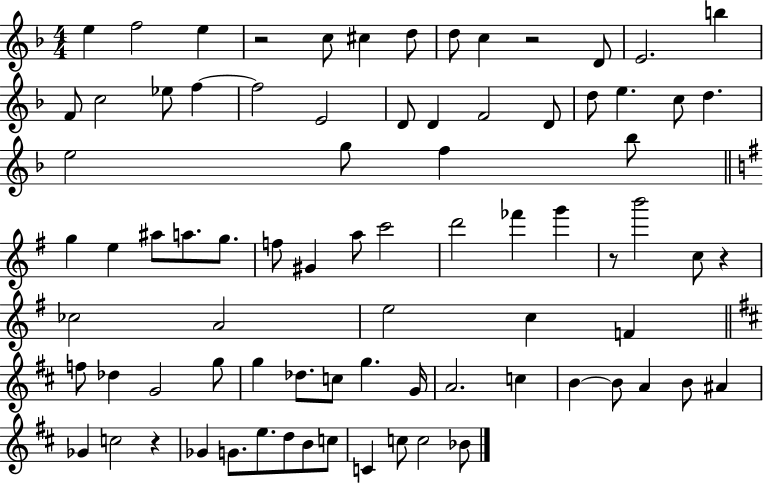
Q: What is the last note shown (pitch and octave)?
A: Bb4